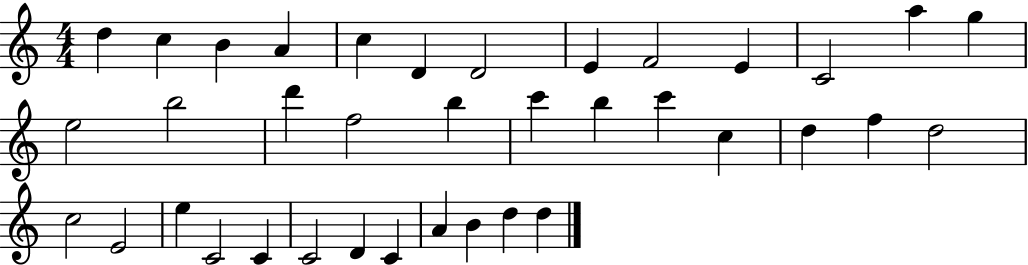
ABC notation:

X:1
T:
M:4/4
L:1/8
K:C
d2 c2 B2 A2 | c2 D2 D4 | E2 F4 E2 | C4 a2 g2 |
e4 b4 | d'2 f4 b2 | c'2 b2 c'2 c2 | d2 f2 d4 |
c4 E4 | e2 C4 C2 | C4 D2 C2 | A2 B2 d2 d2 |]